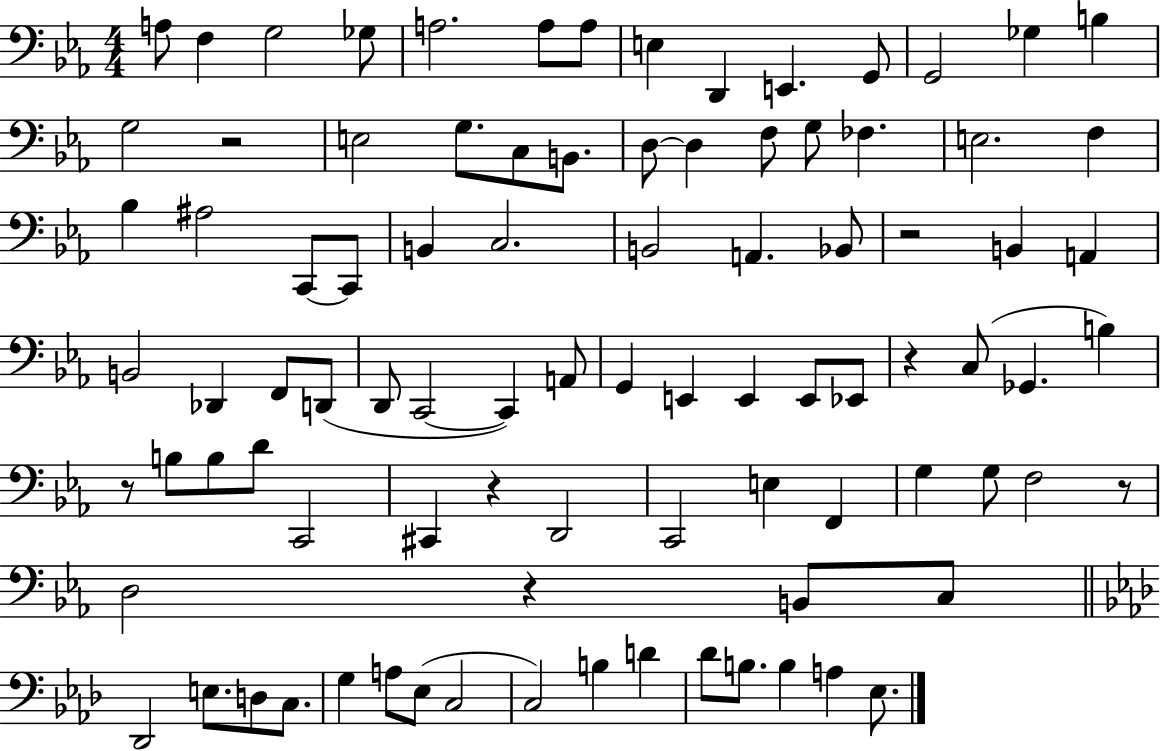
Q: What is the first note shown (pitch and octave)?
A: A3